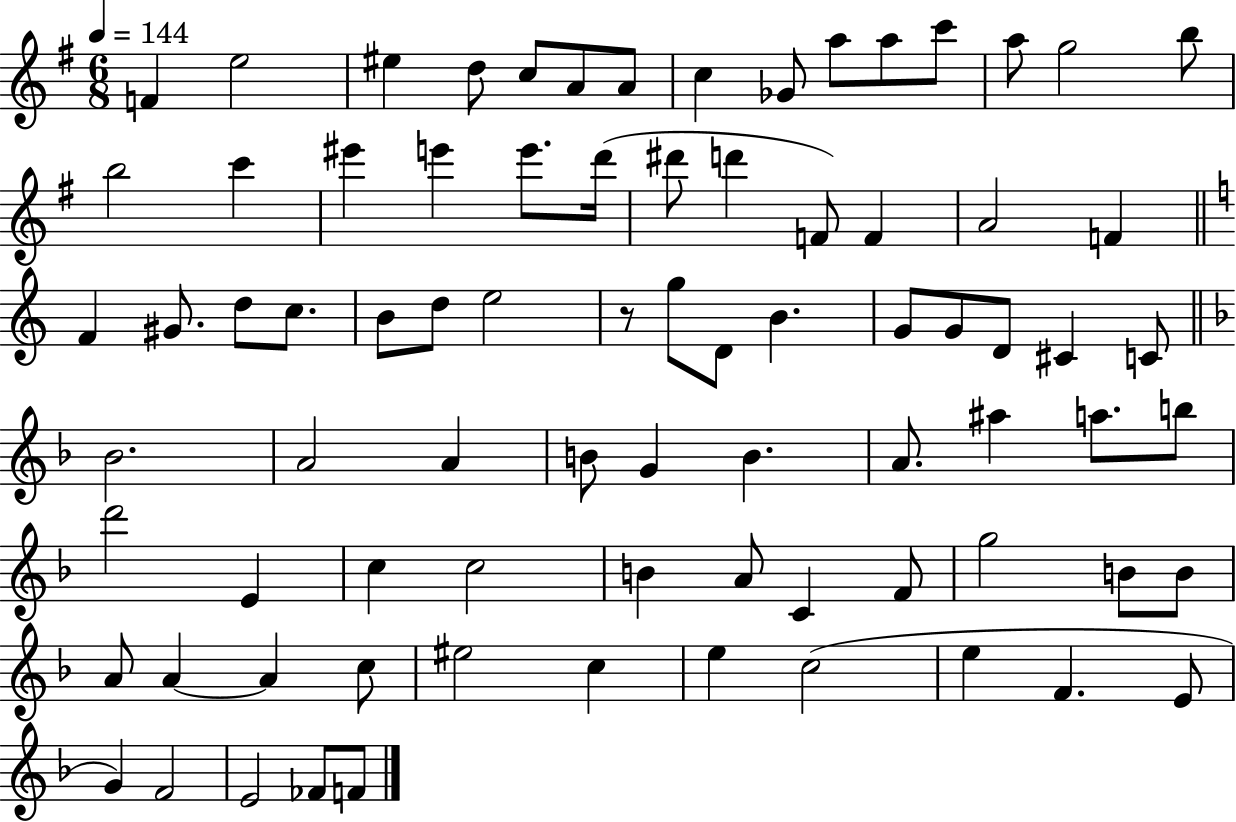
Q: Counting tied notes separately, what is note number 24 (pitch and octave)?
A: F4